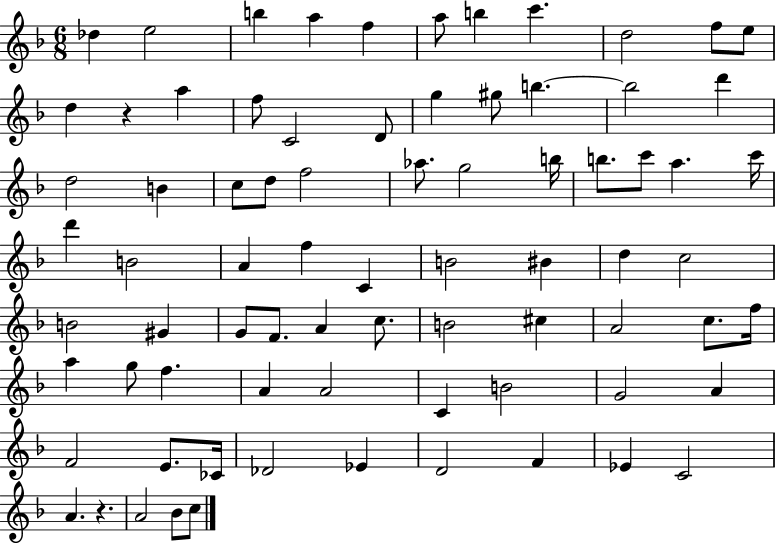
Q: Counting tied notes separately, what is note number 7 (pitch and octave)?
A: B5